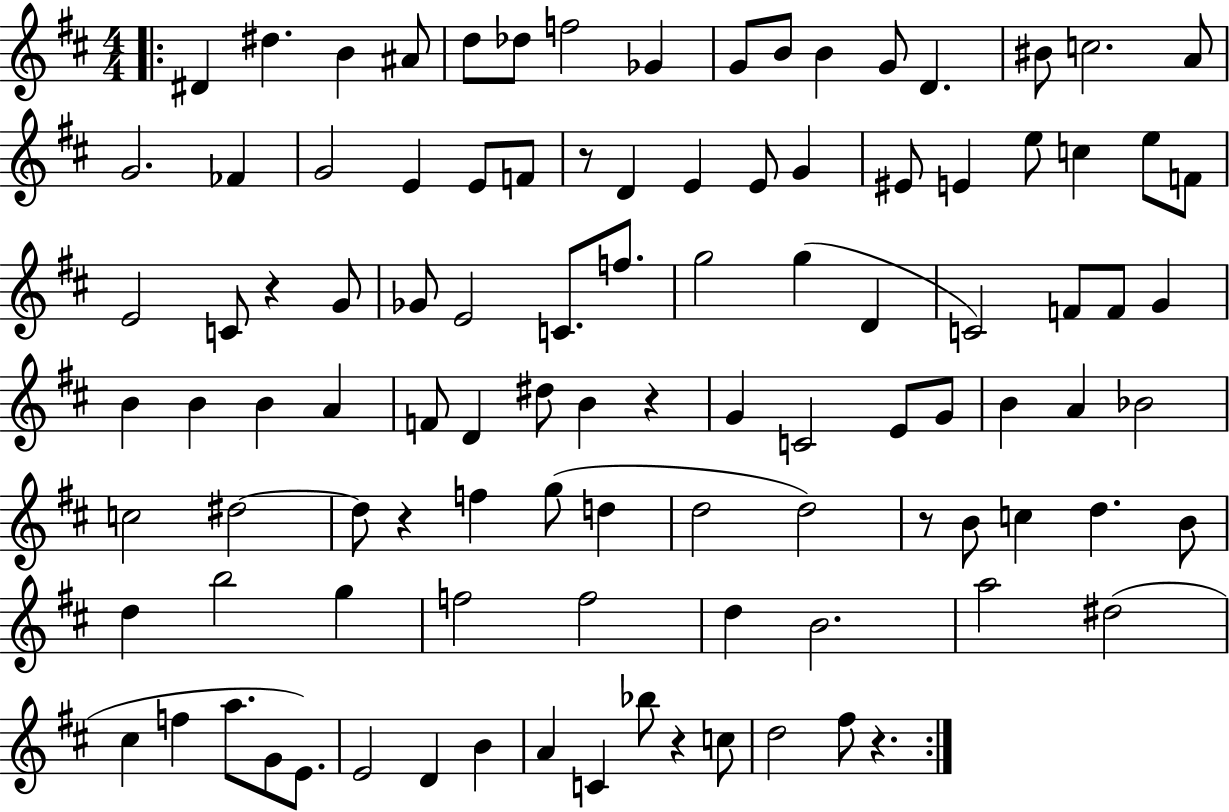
{
  \clef treble
  \numericTimeSignature
  \time 4/4
  \key d \major
  \repeat volta 2 { \bar ".|:" dis'4 dis''4. b'4 ais'8 | d''8 des''8 f''2 ges'4 | g'8 b'8 b'4 g'8 d'4. | bis'8 c''2. a'8 | \break g'2. fes'4 | g'2 e'4 e'8 f'8 | r8 d'4 e'4 e'8 g'4 | eis'8 e'4 e''8 c''4 e''8 f'8 | \break e'2 c'8 r4 g'8 | ges'8 e'2 c'8. f''8. | g''2 g''4( d'4 | c'2) f'8 f'8 g'4 | \break b'4 b'4 b'4 a'4 | f'8 d'4 dis''8 b'4 r4 | g'4 c'2 e'8 g'8 | b'4 a'4 bes'2 | \break c''2 dis''2~ | dis''8 r4 f''4 g''8( d''4 | d''2 d''2) | r8 b'8 c''4 d''4. b'8 | \break d''4 b''2 g''4 | f''2 f''2 | d''4 b'2. | a''2 dis''2( | \break cis''4 f''4 a''8. g'8 e'8.) | e'2 d'4 b'4 | a'4 c'4 bes''8 r4 c''8 | d''2 fis''8 r4. | \break }
}